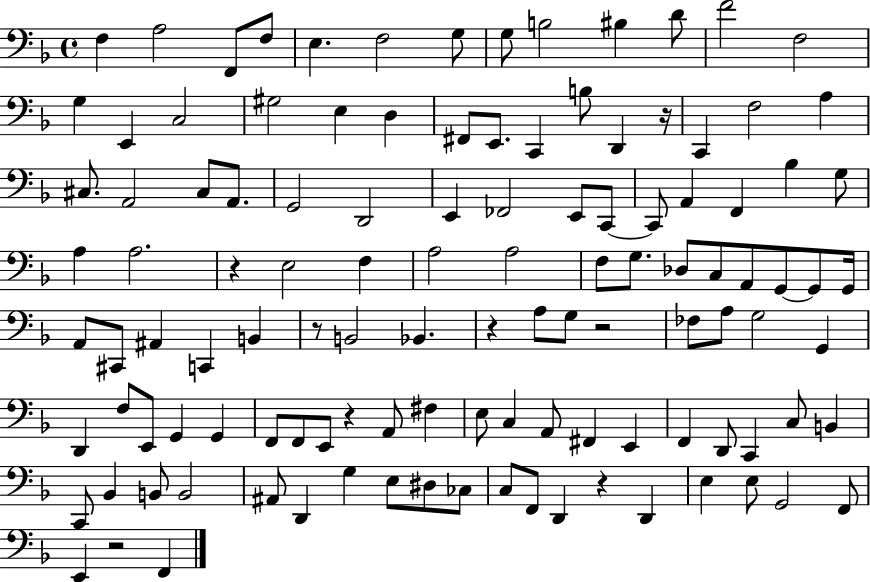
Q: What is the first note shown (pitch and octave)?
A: F3